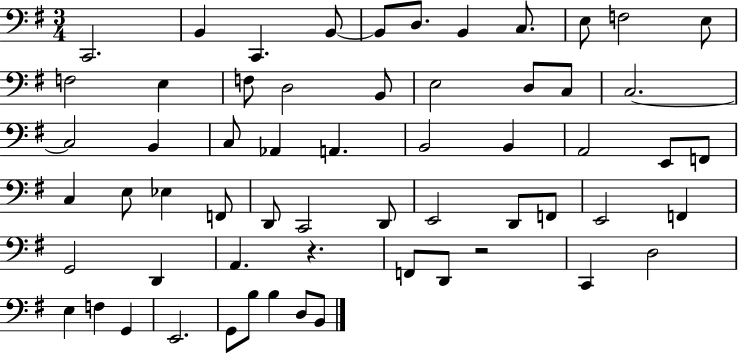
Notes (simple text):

C2/h. B2/q C2/q. B2/e B2/e D3/e. B2/q C3/e. E3/e F3/h E3/e F3/h E3/q F3/e D3/h B2/e E3/h D3/e C3/e C3/h. C3/h B2/q C3/e Ab2/q A2/q. B2/h B2/q A2/h E2/e F2/e C3/q E3/e Eb3/q F2/e D2/e C2/h D2/e E2/h D2/e F2/e E2/h F2/q G2/h D2/q A2/q. R/q. F2/e D2/e R/h C2/q D3/h E3/q F3/q G2/q E2/h. G2/e B3/e B3/q D3/e B2/e